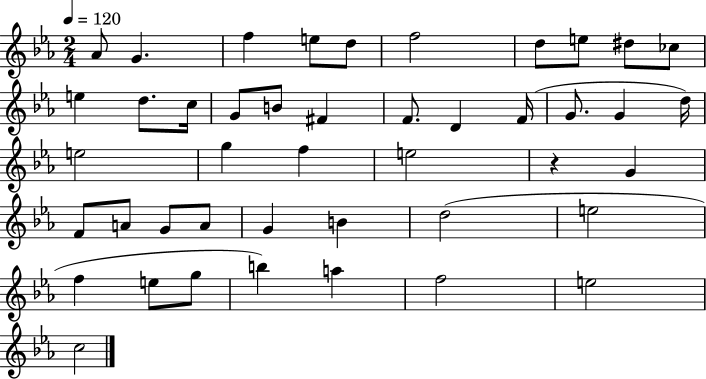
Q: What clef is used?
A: treble